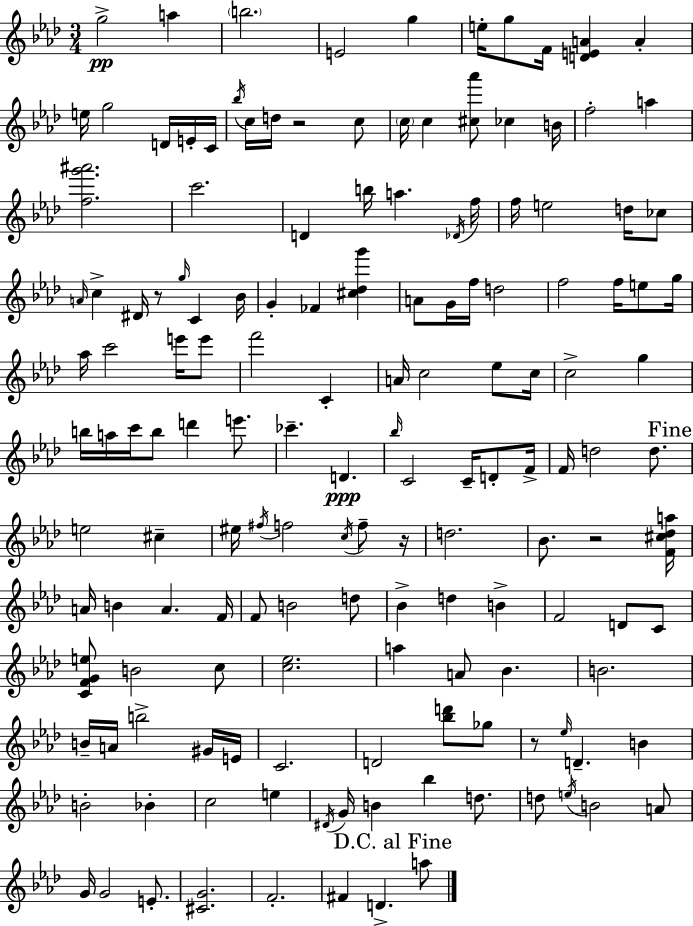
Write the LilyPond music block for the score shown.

{
  \clef treble
  \numericTimeSignature
  \time 3/4
  \key f \minor
  g''2->\pp a''4 | \parenthesize b''2. | e'2 g''4 | e''16-. g''8 f'16 <d' e' a'>4 a'4-. | \break e''16 g''2 d'16 e'16-. c'16 | \acciaccatura { bes''16 } c''16 d''16 r2 c''8 | \parenthesize c''16 c''4 <cis'' aes'''>8 ces''4 b'16 | f''2-. a''4 | \break <f'' g''' ais'''>2. | c'''2. | d'4 b''16 a''4. \acciaccatura { des'16 } f''16 | f''16 e''2 d''16 ces''8 | \break \grace { a'16 } c''4-> dis'16 r8 \grace { g''16 } c'4 bes'16 | g'4-. fes'4 <cis'' des'' g'''>4 | a'8 g'16 f''16 d''2 | f''2 f''16 e''8 g''16 | \break aes''16 c'''2 e'''16 e'''8 | f'''2 c'4-. | a'16 c''2 ees''8 c''16 | c''2-> g''4 | \break b''16 a''16 c'''16 b''8 d'''4 e'''8. | ces'''4.-- d'4.\ppp | \grace { bes''16 } c'2 c'16-- d'8-. f'16-> | f'16 d''2 d''8. | \break \once \override Score.RehearsalMark.break-visibility = #begin-of-line-invisible \once \override Score.RehearsalMark.self-alignment-X = #RIGHT \mark "Fine" e''2 cis''4-- | eis''16 \acciaccatura { fis''16 } f''2 \acciaccatura { c''16 } f''8-- r16 | d''2. | bes'8. r2 <f' cis'' des'' a''>16 | \break a'16 b'4 a'4. f'16 | f'8 b'2 d''8 | bes'4-> d''4 b'4-> | f'2 d'8 c'8 | \break <c' f' g' e''>8 b'2 c''8 | <c'' ees''>2. | a''4 a'8 bes'4. | b'2. | \break b'16-- a'16 b''2-> gis'16 e'16 | c'2. | d'2 <bes'' d'''>8 ges''8 | r8 \grace { ees''16 } d'4.-- b'4 | \break b'2-. bes'4-. | c''2 e''4 | \acciaccatura { dis'16 } g'16 b'4 bes''4 d''8. | d''8 \acciaccatura { e''16 } b'2 a'8 | \break g'16 g'2 e'8.-. | <cis' g'>2. | f'2.-. | fis'4 d'4.-> a''8 | \break \once \override Score.RehearsalMark.break-visibility = #begin-of-line-invisible \once \override Score.RehearsalMark.self-alignment-X = #RIGHT \mark "D.C. al Fine" \bar "|."
}